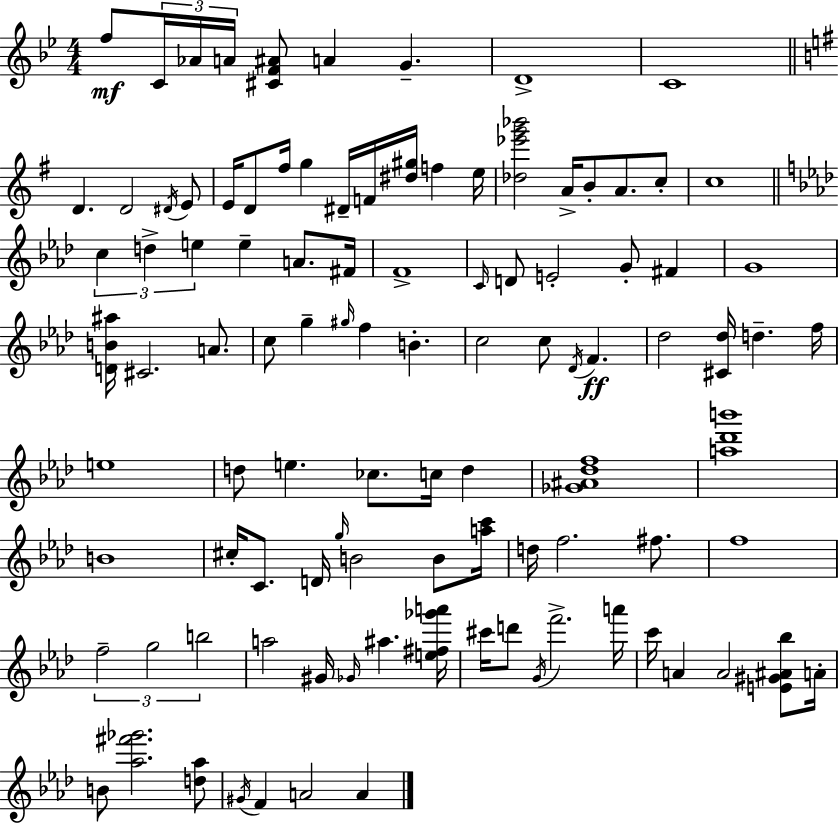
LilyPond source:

{
  \clef treble
  \numericTimeSignature
  \time 4/4
  \key bes \major
  f''8\mf \tuplet 3/2 { c'16 aes'16 a'16 } <cis' f' ais'>8 a'4 g'4.-- | d'1-> | c'1 | \bar "||" \break \key g \major d'4. d'2 \acciaccatura { dis'16 } e'8 | e'16 d'8 fis''16 g''4 dis'16-- f'16 <dis'' gis''>16 f''4 e''16 | <des'' ees''' g''' bes'''>2 a'16-> b'8-. a'8. c''8-. | c''1 | \break \bar "||" \break \key aes \major \tuplet 3/2 { c''4 d''4-> e''4 } e''4-- a'8. fis'16 | f'1-> | \grace { c'16 } d'8 e'2-. g'8-. fis'4 | g'1 | \break <d' b' ais''>16 cis'2. a'8. | c''8 g''4-- \grace { gis''16 } f''4 b'4.-. | c''2 c''8 \acciaccatura { des'16 }\ff f'4. | des''2 <cis' des''>16 d''4.-- f''16 | \break e''1 | d''8 e''4. ces''8. c''16 d''4 | <ges' ais' des'' f''>1 | <a'' des''' b'''>1 | \break b'1 | cis''16-. c'8. d'16 \grace { g''16 } b'2 b'8 <a'' c'''>16 | d''16 f''2. fis''8. | f''1 | \break \tuplet 3/2 { f''2-- g''2 b''2 } | a''2 gis'16 \grace { ges'16 } ais''4. <e'' fis'' ges''' a'''>16 | cis'''16 d'''8 \acciaccatura { g'16 } f'''2.-> a'''16 | c'''16 a'4 a'2 <e' gis' ais' bes''>8 a'16-. | \break b'8 <aes'' fis''' ges'''>2. <d'' aes''>8 | \acciaccatura { gis'16 } f'4 a'2 a'4 | \bar "|."
}